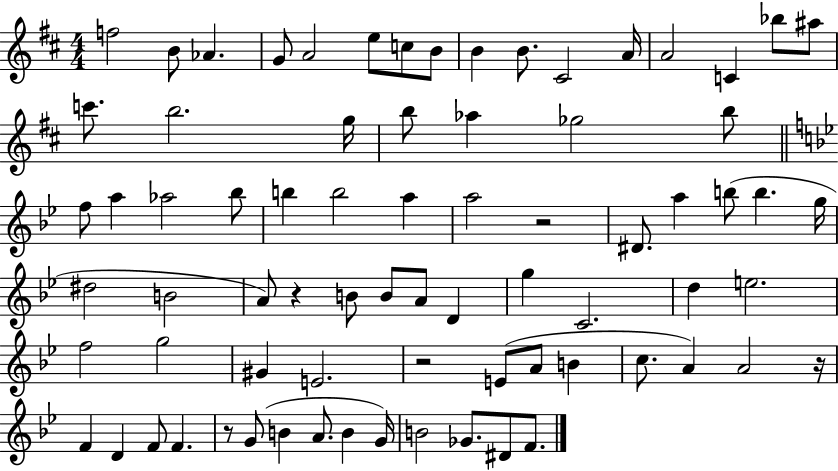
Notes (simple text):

F5/h B4/e Ab4/q. G4/e A4/h E5/e C5/e B4/e B4/q B4/e. C#4/h A4/s A4/h C4/q Bb5/e A#5/e C6/e. B5/h. G5/s B5/e Ab5/q Gb5/h B5/e F5/e A5/q Ab5/h Bb5/e B5/q B5/h A5/q A5/h R/h D#4/e. A5/q B5/e B5/q. G5/s D#5/h B4/h A4/e R/q B4/e B4/e A4/e D4/q G5/q C4/h. D5/q E5/h. F5/h G5/h G#4/q E4/h. R/h E4/e A4/e B4/q C5/e. A4/q A4/h R/s F4/q D4/q F4/e F4/q. R/e G4/e B4/q A4/e. B4/q G4/s B4/h Gb4/e. D#4/e F4/e.